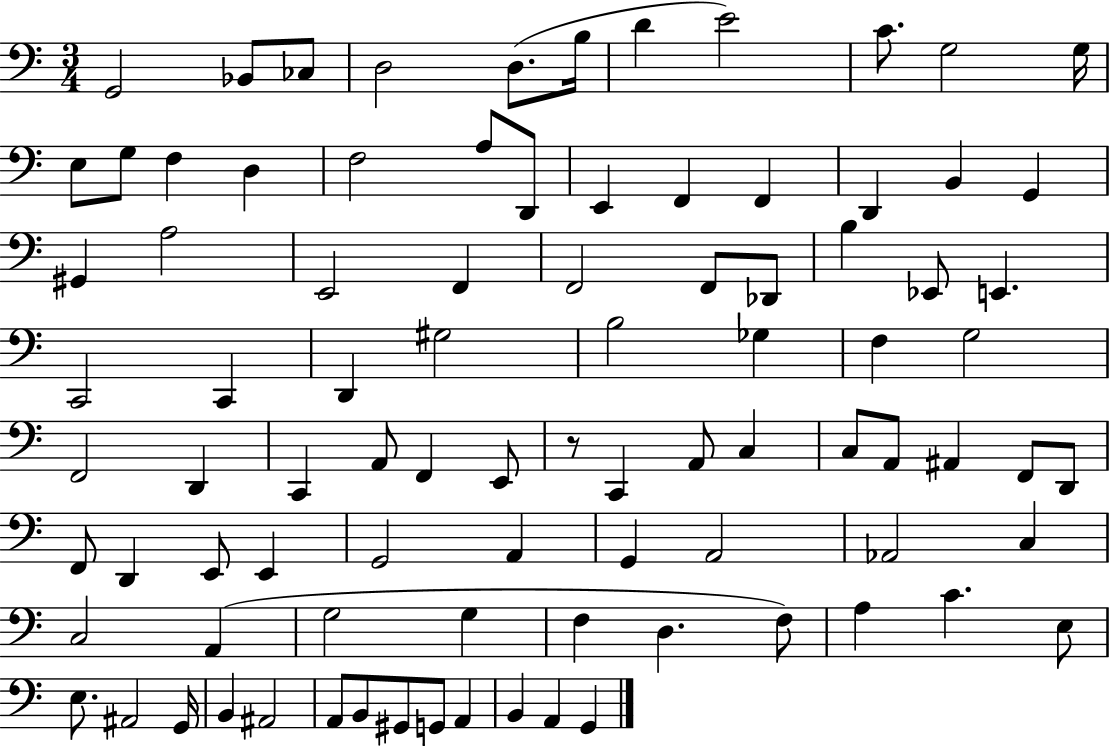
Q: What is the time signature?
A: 3/4